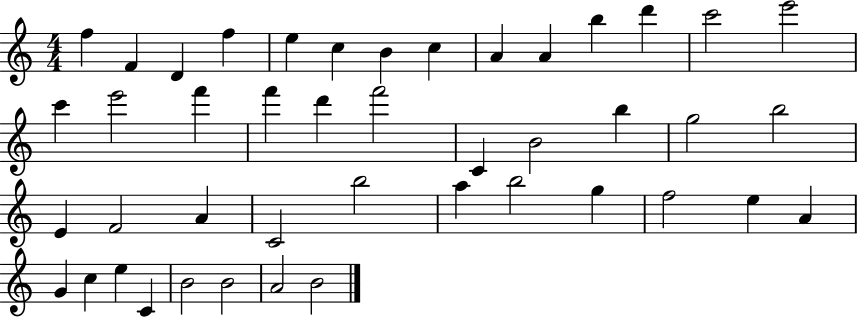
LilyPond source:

{
  \clef treble
  \numericTimeSignature
  \time 4/4
  \key c \major
  f''4 f'4 d'4 f''4 | e''4 c''4 b'4 c''4 | a'4 a'4 b''4 d'''4 | c'''2 e'''2 | \break c'''4 e'''2 f'''4 | f'''4 d'''4 f'''2 | c'4 b'2 b''4 | g''2 b''2 | \break e'4 f'2 a'4 | c'2 b''2 | a''4 b''2 g''4 | f''2 e''4 a'4 | \break g'4 c''4 e''4 c'4 | b'2 b'2 | a'2 b'2 | \bar "|."
}